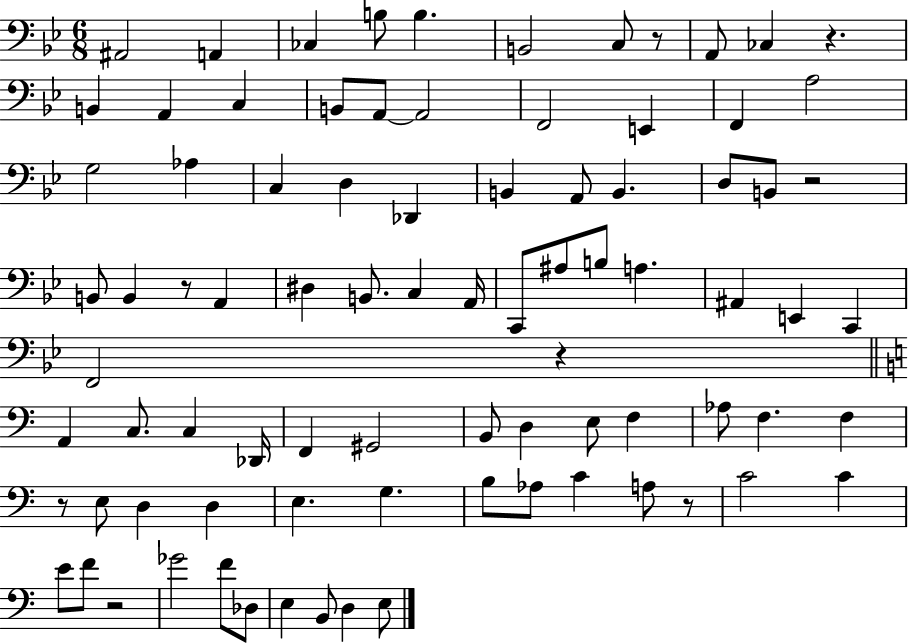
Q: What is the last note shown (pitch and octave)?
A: E3